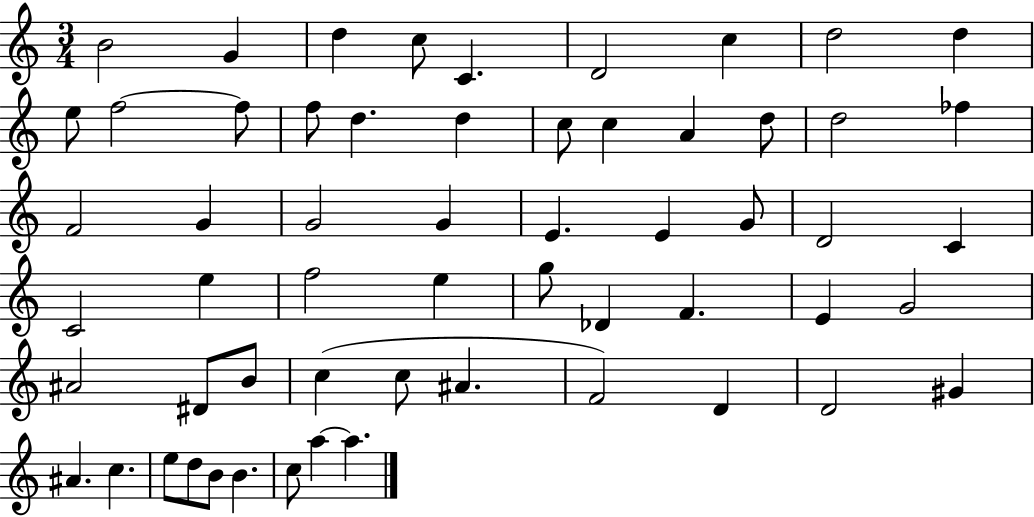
X:1
T:
M:3/4
L:1/8
K:C
B4 G2 | d2 c C3 | D4 c2 | d4 d2 |
e f4- f | f d3 d2 | c c2 A2 d | d4 _f2 |
F4 G2 | G4 G2 | E3 E2 G | D4 C2 |
C4 e2 | f4 e2 | g _D2 F3 | E2 G4 |
^A4 ^D B | (c2 c ^A3 | F4) D2 | D4 ^G2 |
^A3 c3 | e d B B3 | c a2- a3 |]